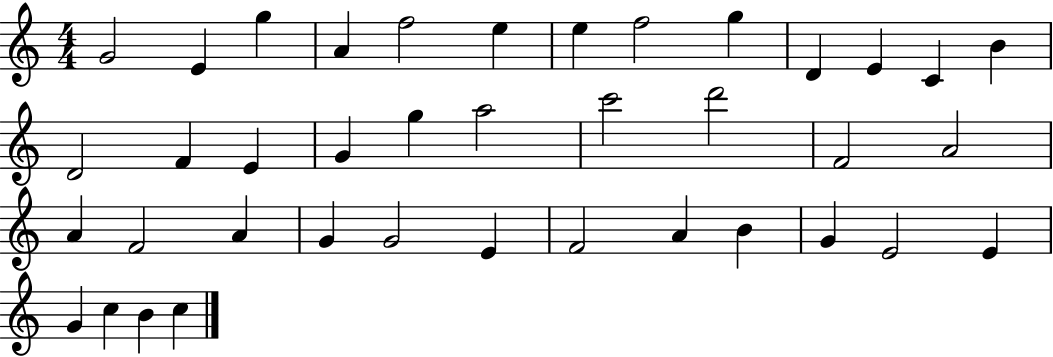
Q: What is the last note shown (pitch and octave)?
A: C5